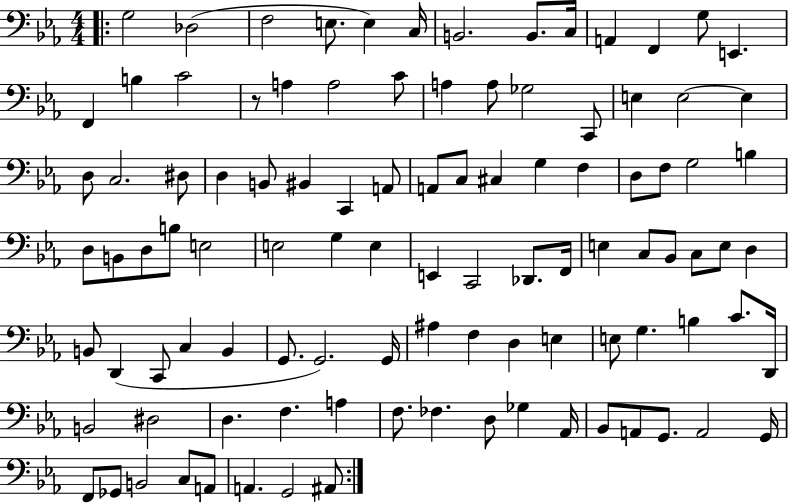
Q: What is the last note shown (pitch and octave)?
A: A#2